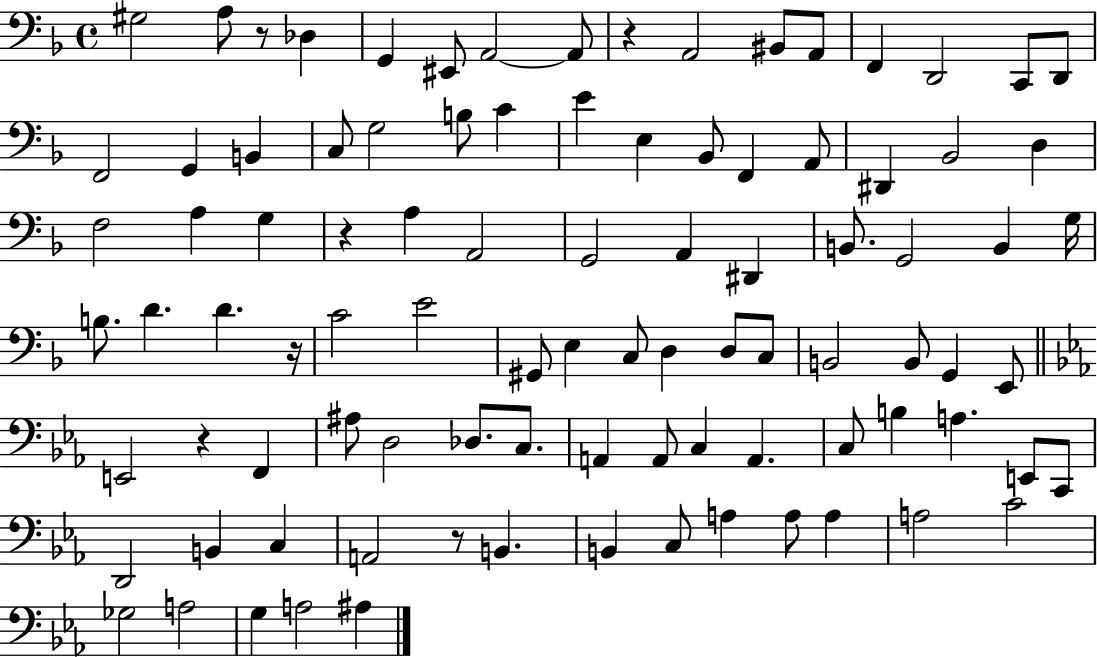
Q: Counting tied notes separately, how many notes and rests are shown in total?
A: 94